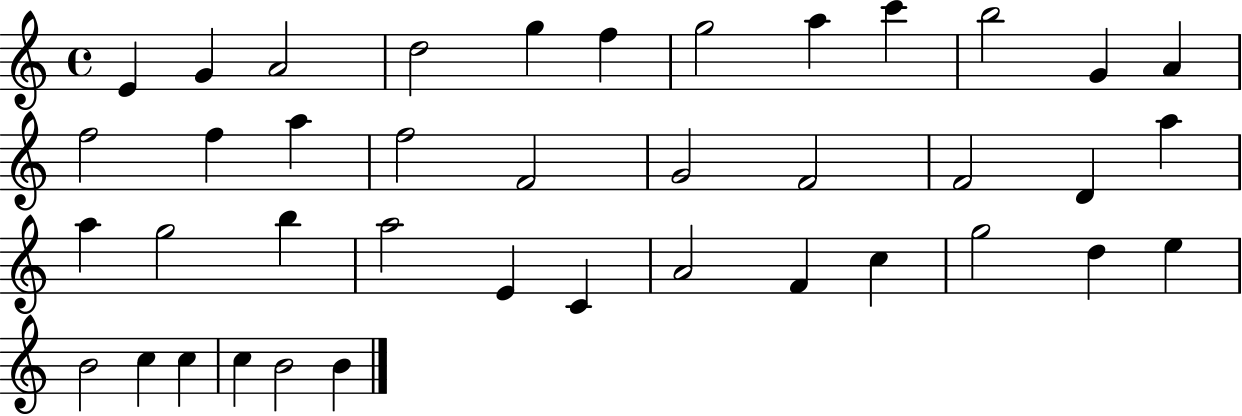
E4/q G4/q A4/h D5/h G5/q F5/q G5/h A5/q C6/q B5/h G4/q A4/q F5/h F5/q A5/q F5/h F4/h G4/h F4/h F4/h D4/q A5/q A5/q G5/h B5/q A5/h E4/q C4/q A4/h F4/q C5/q G5/h D5/q E5/q B4/h C5/q C5/q C5/q B4/h B4/q